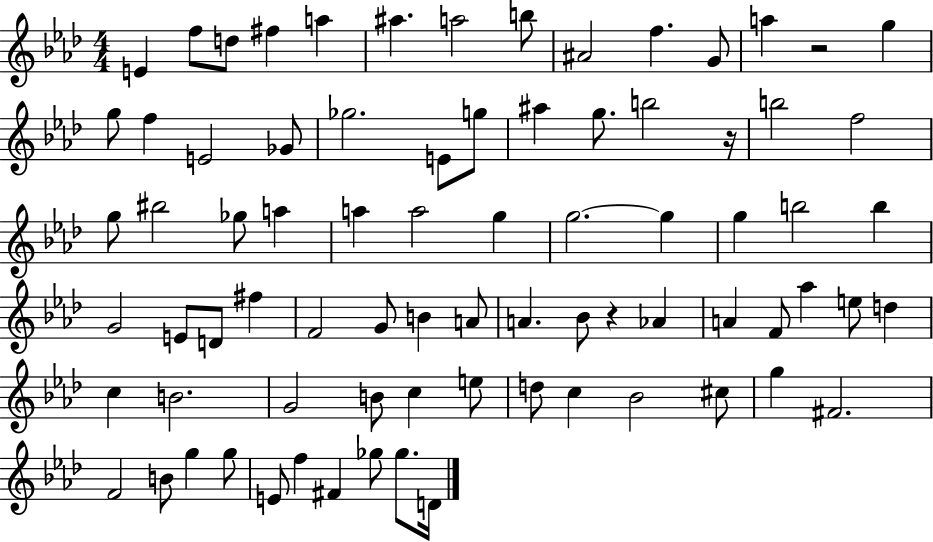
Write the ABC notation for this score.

X:1
T:
M:4/4
L:1/8
K:Ab
=E2 f =d ^f2 =a2 | ^a3 =a4 =b | ^A4 f3 G | =a2 z4 g2 |
g f2 =E4 _G | _g6 =E =g | ^a2 g3/2 =b4 z/2 | =b4 f4 |
g ^b4 _g =a2 | =a2 =a4 g2 | g6- g2 | g2 =b4 =b2 |
G4 =E =D ^f2 | F4 G =B2 =A | =A3 B z2 _A2 | =A2 F _a2 =e =d2 |
c2 =B6 | G4 =B c2 =e | =d c2 B4 ^c | g2 ^F6 |
F4 =B g2 g | =E f2 ^F2 _g _g3/2 =D/2 |]